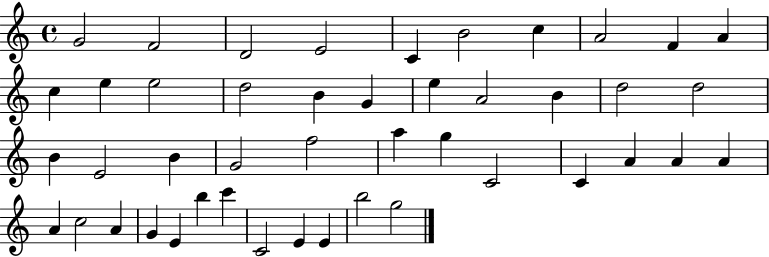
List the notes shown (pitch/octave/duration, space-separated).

G4/h F4/h D4/h E4/h C4/q B4/h C5/q A4/h F4/q A4/q C5/q E5/q E5/h D5/h B4/q G4/q E5/q A4/h B4/q D5/h D5/h B4/q E4/h B4/q G4/h F5/h A5/q G5/q C4/h C4/q A4/q A4/q A4/q A4/q C5/h A4/q G4/q E4/q B5/q C6/q C4/h E4/q E4/q B5/h G5/h